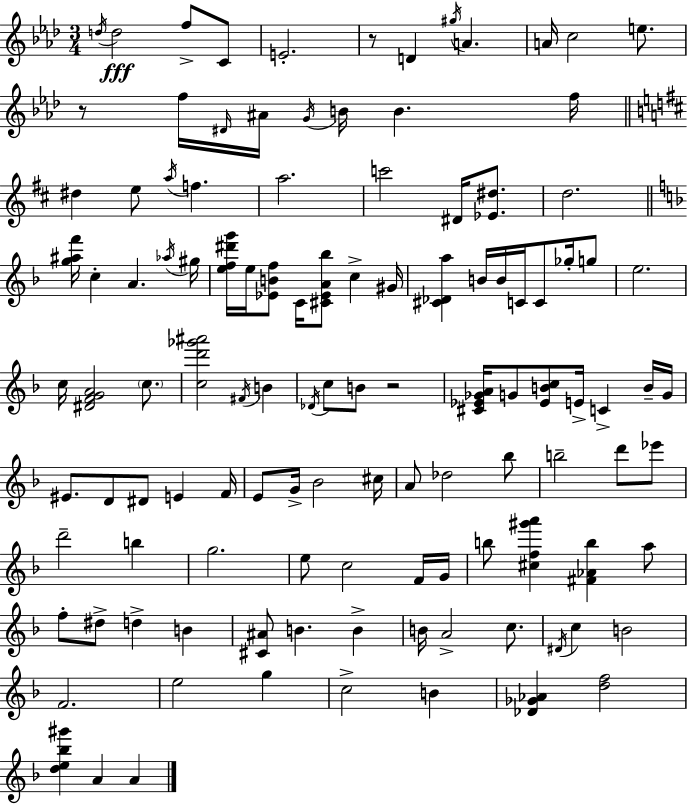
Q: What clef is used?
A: treble